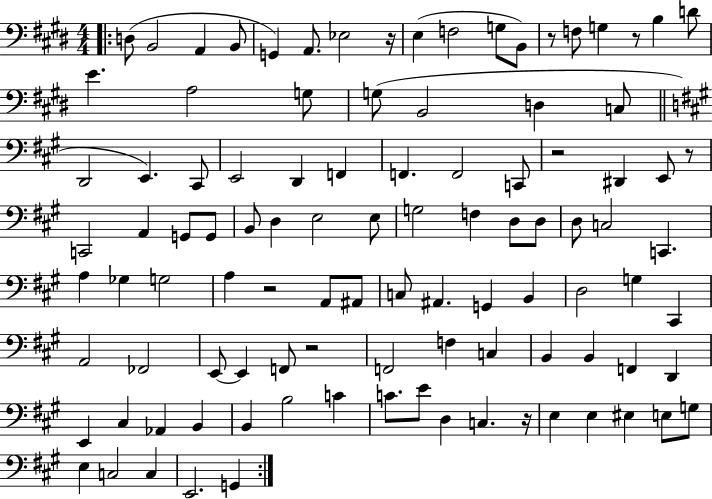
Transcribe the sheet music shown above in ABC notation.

X:1
T:
M:4/4
L:1/8
K:E clef=bass
|: (=D, B,,4 A,,2 B,, | =G,,2) A,,3/2 _E,4 z/2 | (E,2 =F,4 =G, B,,) | z =F, =G,2 z B,2 =D |
E3 A,4 =G, | (=G, B,,4 =D,2 =C, ||
K:A clef=bass
D,,4 E,,3) C,, | E,,4 D,,2 =F,,2 | =F,,3 =F,,4 =C,, | z4 ^D,,2 E,, z |
=C,,4 A,,2 =G,, =G,, | B,, D,2 E,4 E, | =G,4 =F,2 D, D, | D, =C,4 =C,,3 |
A,2 _G,2 =G,4 | A,2 z4 A,, ^A,, | =C, ^A,,3 =G,,2 B,,2 | D,4 =G,2 C,,2 |
A,,4 _F,,4 | E,,- E,,2 =F,, z4 | =F,,4 =F,2 =C,2 | B,,2 B,,2 =F,,2 D,,2 |
E,,2 C,2 _A,,2 B,,2 | B,,2 B,4 =C2 | =C3/2 E D,2 =C,3 z/2 | E,2 E,2 ^E,2 =E, =G, |
E,2 =C,4 =C,2 | E,,6 =G,,2 :|